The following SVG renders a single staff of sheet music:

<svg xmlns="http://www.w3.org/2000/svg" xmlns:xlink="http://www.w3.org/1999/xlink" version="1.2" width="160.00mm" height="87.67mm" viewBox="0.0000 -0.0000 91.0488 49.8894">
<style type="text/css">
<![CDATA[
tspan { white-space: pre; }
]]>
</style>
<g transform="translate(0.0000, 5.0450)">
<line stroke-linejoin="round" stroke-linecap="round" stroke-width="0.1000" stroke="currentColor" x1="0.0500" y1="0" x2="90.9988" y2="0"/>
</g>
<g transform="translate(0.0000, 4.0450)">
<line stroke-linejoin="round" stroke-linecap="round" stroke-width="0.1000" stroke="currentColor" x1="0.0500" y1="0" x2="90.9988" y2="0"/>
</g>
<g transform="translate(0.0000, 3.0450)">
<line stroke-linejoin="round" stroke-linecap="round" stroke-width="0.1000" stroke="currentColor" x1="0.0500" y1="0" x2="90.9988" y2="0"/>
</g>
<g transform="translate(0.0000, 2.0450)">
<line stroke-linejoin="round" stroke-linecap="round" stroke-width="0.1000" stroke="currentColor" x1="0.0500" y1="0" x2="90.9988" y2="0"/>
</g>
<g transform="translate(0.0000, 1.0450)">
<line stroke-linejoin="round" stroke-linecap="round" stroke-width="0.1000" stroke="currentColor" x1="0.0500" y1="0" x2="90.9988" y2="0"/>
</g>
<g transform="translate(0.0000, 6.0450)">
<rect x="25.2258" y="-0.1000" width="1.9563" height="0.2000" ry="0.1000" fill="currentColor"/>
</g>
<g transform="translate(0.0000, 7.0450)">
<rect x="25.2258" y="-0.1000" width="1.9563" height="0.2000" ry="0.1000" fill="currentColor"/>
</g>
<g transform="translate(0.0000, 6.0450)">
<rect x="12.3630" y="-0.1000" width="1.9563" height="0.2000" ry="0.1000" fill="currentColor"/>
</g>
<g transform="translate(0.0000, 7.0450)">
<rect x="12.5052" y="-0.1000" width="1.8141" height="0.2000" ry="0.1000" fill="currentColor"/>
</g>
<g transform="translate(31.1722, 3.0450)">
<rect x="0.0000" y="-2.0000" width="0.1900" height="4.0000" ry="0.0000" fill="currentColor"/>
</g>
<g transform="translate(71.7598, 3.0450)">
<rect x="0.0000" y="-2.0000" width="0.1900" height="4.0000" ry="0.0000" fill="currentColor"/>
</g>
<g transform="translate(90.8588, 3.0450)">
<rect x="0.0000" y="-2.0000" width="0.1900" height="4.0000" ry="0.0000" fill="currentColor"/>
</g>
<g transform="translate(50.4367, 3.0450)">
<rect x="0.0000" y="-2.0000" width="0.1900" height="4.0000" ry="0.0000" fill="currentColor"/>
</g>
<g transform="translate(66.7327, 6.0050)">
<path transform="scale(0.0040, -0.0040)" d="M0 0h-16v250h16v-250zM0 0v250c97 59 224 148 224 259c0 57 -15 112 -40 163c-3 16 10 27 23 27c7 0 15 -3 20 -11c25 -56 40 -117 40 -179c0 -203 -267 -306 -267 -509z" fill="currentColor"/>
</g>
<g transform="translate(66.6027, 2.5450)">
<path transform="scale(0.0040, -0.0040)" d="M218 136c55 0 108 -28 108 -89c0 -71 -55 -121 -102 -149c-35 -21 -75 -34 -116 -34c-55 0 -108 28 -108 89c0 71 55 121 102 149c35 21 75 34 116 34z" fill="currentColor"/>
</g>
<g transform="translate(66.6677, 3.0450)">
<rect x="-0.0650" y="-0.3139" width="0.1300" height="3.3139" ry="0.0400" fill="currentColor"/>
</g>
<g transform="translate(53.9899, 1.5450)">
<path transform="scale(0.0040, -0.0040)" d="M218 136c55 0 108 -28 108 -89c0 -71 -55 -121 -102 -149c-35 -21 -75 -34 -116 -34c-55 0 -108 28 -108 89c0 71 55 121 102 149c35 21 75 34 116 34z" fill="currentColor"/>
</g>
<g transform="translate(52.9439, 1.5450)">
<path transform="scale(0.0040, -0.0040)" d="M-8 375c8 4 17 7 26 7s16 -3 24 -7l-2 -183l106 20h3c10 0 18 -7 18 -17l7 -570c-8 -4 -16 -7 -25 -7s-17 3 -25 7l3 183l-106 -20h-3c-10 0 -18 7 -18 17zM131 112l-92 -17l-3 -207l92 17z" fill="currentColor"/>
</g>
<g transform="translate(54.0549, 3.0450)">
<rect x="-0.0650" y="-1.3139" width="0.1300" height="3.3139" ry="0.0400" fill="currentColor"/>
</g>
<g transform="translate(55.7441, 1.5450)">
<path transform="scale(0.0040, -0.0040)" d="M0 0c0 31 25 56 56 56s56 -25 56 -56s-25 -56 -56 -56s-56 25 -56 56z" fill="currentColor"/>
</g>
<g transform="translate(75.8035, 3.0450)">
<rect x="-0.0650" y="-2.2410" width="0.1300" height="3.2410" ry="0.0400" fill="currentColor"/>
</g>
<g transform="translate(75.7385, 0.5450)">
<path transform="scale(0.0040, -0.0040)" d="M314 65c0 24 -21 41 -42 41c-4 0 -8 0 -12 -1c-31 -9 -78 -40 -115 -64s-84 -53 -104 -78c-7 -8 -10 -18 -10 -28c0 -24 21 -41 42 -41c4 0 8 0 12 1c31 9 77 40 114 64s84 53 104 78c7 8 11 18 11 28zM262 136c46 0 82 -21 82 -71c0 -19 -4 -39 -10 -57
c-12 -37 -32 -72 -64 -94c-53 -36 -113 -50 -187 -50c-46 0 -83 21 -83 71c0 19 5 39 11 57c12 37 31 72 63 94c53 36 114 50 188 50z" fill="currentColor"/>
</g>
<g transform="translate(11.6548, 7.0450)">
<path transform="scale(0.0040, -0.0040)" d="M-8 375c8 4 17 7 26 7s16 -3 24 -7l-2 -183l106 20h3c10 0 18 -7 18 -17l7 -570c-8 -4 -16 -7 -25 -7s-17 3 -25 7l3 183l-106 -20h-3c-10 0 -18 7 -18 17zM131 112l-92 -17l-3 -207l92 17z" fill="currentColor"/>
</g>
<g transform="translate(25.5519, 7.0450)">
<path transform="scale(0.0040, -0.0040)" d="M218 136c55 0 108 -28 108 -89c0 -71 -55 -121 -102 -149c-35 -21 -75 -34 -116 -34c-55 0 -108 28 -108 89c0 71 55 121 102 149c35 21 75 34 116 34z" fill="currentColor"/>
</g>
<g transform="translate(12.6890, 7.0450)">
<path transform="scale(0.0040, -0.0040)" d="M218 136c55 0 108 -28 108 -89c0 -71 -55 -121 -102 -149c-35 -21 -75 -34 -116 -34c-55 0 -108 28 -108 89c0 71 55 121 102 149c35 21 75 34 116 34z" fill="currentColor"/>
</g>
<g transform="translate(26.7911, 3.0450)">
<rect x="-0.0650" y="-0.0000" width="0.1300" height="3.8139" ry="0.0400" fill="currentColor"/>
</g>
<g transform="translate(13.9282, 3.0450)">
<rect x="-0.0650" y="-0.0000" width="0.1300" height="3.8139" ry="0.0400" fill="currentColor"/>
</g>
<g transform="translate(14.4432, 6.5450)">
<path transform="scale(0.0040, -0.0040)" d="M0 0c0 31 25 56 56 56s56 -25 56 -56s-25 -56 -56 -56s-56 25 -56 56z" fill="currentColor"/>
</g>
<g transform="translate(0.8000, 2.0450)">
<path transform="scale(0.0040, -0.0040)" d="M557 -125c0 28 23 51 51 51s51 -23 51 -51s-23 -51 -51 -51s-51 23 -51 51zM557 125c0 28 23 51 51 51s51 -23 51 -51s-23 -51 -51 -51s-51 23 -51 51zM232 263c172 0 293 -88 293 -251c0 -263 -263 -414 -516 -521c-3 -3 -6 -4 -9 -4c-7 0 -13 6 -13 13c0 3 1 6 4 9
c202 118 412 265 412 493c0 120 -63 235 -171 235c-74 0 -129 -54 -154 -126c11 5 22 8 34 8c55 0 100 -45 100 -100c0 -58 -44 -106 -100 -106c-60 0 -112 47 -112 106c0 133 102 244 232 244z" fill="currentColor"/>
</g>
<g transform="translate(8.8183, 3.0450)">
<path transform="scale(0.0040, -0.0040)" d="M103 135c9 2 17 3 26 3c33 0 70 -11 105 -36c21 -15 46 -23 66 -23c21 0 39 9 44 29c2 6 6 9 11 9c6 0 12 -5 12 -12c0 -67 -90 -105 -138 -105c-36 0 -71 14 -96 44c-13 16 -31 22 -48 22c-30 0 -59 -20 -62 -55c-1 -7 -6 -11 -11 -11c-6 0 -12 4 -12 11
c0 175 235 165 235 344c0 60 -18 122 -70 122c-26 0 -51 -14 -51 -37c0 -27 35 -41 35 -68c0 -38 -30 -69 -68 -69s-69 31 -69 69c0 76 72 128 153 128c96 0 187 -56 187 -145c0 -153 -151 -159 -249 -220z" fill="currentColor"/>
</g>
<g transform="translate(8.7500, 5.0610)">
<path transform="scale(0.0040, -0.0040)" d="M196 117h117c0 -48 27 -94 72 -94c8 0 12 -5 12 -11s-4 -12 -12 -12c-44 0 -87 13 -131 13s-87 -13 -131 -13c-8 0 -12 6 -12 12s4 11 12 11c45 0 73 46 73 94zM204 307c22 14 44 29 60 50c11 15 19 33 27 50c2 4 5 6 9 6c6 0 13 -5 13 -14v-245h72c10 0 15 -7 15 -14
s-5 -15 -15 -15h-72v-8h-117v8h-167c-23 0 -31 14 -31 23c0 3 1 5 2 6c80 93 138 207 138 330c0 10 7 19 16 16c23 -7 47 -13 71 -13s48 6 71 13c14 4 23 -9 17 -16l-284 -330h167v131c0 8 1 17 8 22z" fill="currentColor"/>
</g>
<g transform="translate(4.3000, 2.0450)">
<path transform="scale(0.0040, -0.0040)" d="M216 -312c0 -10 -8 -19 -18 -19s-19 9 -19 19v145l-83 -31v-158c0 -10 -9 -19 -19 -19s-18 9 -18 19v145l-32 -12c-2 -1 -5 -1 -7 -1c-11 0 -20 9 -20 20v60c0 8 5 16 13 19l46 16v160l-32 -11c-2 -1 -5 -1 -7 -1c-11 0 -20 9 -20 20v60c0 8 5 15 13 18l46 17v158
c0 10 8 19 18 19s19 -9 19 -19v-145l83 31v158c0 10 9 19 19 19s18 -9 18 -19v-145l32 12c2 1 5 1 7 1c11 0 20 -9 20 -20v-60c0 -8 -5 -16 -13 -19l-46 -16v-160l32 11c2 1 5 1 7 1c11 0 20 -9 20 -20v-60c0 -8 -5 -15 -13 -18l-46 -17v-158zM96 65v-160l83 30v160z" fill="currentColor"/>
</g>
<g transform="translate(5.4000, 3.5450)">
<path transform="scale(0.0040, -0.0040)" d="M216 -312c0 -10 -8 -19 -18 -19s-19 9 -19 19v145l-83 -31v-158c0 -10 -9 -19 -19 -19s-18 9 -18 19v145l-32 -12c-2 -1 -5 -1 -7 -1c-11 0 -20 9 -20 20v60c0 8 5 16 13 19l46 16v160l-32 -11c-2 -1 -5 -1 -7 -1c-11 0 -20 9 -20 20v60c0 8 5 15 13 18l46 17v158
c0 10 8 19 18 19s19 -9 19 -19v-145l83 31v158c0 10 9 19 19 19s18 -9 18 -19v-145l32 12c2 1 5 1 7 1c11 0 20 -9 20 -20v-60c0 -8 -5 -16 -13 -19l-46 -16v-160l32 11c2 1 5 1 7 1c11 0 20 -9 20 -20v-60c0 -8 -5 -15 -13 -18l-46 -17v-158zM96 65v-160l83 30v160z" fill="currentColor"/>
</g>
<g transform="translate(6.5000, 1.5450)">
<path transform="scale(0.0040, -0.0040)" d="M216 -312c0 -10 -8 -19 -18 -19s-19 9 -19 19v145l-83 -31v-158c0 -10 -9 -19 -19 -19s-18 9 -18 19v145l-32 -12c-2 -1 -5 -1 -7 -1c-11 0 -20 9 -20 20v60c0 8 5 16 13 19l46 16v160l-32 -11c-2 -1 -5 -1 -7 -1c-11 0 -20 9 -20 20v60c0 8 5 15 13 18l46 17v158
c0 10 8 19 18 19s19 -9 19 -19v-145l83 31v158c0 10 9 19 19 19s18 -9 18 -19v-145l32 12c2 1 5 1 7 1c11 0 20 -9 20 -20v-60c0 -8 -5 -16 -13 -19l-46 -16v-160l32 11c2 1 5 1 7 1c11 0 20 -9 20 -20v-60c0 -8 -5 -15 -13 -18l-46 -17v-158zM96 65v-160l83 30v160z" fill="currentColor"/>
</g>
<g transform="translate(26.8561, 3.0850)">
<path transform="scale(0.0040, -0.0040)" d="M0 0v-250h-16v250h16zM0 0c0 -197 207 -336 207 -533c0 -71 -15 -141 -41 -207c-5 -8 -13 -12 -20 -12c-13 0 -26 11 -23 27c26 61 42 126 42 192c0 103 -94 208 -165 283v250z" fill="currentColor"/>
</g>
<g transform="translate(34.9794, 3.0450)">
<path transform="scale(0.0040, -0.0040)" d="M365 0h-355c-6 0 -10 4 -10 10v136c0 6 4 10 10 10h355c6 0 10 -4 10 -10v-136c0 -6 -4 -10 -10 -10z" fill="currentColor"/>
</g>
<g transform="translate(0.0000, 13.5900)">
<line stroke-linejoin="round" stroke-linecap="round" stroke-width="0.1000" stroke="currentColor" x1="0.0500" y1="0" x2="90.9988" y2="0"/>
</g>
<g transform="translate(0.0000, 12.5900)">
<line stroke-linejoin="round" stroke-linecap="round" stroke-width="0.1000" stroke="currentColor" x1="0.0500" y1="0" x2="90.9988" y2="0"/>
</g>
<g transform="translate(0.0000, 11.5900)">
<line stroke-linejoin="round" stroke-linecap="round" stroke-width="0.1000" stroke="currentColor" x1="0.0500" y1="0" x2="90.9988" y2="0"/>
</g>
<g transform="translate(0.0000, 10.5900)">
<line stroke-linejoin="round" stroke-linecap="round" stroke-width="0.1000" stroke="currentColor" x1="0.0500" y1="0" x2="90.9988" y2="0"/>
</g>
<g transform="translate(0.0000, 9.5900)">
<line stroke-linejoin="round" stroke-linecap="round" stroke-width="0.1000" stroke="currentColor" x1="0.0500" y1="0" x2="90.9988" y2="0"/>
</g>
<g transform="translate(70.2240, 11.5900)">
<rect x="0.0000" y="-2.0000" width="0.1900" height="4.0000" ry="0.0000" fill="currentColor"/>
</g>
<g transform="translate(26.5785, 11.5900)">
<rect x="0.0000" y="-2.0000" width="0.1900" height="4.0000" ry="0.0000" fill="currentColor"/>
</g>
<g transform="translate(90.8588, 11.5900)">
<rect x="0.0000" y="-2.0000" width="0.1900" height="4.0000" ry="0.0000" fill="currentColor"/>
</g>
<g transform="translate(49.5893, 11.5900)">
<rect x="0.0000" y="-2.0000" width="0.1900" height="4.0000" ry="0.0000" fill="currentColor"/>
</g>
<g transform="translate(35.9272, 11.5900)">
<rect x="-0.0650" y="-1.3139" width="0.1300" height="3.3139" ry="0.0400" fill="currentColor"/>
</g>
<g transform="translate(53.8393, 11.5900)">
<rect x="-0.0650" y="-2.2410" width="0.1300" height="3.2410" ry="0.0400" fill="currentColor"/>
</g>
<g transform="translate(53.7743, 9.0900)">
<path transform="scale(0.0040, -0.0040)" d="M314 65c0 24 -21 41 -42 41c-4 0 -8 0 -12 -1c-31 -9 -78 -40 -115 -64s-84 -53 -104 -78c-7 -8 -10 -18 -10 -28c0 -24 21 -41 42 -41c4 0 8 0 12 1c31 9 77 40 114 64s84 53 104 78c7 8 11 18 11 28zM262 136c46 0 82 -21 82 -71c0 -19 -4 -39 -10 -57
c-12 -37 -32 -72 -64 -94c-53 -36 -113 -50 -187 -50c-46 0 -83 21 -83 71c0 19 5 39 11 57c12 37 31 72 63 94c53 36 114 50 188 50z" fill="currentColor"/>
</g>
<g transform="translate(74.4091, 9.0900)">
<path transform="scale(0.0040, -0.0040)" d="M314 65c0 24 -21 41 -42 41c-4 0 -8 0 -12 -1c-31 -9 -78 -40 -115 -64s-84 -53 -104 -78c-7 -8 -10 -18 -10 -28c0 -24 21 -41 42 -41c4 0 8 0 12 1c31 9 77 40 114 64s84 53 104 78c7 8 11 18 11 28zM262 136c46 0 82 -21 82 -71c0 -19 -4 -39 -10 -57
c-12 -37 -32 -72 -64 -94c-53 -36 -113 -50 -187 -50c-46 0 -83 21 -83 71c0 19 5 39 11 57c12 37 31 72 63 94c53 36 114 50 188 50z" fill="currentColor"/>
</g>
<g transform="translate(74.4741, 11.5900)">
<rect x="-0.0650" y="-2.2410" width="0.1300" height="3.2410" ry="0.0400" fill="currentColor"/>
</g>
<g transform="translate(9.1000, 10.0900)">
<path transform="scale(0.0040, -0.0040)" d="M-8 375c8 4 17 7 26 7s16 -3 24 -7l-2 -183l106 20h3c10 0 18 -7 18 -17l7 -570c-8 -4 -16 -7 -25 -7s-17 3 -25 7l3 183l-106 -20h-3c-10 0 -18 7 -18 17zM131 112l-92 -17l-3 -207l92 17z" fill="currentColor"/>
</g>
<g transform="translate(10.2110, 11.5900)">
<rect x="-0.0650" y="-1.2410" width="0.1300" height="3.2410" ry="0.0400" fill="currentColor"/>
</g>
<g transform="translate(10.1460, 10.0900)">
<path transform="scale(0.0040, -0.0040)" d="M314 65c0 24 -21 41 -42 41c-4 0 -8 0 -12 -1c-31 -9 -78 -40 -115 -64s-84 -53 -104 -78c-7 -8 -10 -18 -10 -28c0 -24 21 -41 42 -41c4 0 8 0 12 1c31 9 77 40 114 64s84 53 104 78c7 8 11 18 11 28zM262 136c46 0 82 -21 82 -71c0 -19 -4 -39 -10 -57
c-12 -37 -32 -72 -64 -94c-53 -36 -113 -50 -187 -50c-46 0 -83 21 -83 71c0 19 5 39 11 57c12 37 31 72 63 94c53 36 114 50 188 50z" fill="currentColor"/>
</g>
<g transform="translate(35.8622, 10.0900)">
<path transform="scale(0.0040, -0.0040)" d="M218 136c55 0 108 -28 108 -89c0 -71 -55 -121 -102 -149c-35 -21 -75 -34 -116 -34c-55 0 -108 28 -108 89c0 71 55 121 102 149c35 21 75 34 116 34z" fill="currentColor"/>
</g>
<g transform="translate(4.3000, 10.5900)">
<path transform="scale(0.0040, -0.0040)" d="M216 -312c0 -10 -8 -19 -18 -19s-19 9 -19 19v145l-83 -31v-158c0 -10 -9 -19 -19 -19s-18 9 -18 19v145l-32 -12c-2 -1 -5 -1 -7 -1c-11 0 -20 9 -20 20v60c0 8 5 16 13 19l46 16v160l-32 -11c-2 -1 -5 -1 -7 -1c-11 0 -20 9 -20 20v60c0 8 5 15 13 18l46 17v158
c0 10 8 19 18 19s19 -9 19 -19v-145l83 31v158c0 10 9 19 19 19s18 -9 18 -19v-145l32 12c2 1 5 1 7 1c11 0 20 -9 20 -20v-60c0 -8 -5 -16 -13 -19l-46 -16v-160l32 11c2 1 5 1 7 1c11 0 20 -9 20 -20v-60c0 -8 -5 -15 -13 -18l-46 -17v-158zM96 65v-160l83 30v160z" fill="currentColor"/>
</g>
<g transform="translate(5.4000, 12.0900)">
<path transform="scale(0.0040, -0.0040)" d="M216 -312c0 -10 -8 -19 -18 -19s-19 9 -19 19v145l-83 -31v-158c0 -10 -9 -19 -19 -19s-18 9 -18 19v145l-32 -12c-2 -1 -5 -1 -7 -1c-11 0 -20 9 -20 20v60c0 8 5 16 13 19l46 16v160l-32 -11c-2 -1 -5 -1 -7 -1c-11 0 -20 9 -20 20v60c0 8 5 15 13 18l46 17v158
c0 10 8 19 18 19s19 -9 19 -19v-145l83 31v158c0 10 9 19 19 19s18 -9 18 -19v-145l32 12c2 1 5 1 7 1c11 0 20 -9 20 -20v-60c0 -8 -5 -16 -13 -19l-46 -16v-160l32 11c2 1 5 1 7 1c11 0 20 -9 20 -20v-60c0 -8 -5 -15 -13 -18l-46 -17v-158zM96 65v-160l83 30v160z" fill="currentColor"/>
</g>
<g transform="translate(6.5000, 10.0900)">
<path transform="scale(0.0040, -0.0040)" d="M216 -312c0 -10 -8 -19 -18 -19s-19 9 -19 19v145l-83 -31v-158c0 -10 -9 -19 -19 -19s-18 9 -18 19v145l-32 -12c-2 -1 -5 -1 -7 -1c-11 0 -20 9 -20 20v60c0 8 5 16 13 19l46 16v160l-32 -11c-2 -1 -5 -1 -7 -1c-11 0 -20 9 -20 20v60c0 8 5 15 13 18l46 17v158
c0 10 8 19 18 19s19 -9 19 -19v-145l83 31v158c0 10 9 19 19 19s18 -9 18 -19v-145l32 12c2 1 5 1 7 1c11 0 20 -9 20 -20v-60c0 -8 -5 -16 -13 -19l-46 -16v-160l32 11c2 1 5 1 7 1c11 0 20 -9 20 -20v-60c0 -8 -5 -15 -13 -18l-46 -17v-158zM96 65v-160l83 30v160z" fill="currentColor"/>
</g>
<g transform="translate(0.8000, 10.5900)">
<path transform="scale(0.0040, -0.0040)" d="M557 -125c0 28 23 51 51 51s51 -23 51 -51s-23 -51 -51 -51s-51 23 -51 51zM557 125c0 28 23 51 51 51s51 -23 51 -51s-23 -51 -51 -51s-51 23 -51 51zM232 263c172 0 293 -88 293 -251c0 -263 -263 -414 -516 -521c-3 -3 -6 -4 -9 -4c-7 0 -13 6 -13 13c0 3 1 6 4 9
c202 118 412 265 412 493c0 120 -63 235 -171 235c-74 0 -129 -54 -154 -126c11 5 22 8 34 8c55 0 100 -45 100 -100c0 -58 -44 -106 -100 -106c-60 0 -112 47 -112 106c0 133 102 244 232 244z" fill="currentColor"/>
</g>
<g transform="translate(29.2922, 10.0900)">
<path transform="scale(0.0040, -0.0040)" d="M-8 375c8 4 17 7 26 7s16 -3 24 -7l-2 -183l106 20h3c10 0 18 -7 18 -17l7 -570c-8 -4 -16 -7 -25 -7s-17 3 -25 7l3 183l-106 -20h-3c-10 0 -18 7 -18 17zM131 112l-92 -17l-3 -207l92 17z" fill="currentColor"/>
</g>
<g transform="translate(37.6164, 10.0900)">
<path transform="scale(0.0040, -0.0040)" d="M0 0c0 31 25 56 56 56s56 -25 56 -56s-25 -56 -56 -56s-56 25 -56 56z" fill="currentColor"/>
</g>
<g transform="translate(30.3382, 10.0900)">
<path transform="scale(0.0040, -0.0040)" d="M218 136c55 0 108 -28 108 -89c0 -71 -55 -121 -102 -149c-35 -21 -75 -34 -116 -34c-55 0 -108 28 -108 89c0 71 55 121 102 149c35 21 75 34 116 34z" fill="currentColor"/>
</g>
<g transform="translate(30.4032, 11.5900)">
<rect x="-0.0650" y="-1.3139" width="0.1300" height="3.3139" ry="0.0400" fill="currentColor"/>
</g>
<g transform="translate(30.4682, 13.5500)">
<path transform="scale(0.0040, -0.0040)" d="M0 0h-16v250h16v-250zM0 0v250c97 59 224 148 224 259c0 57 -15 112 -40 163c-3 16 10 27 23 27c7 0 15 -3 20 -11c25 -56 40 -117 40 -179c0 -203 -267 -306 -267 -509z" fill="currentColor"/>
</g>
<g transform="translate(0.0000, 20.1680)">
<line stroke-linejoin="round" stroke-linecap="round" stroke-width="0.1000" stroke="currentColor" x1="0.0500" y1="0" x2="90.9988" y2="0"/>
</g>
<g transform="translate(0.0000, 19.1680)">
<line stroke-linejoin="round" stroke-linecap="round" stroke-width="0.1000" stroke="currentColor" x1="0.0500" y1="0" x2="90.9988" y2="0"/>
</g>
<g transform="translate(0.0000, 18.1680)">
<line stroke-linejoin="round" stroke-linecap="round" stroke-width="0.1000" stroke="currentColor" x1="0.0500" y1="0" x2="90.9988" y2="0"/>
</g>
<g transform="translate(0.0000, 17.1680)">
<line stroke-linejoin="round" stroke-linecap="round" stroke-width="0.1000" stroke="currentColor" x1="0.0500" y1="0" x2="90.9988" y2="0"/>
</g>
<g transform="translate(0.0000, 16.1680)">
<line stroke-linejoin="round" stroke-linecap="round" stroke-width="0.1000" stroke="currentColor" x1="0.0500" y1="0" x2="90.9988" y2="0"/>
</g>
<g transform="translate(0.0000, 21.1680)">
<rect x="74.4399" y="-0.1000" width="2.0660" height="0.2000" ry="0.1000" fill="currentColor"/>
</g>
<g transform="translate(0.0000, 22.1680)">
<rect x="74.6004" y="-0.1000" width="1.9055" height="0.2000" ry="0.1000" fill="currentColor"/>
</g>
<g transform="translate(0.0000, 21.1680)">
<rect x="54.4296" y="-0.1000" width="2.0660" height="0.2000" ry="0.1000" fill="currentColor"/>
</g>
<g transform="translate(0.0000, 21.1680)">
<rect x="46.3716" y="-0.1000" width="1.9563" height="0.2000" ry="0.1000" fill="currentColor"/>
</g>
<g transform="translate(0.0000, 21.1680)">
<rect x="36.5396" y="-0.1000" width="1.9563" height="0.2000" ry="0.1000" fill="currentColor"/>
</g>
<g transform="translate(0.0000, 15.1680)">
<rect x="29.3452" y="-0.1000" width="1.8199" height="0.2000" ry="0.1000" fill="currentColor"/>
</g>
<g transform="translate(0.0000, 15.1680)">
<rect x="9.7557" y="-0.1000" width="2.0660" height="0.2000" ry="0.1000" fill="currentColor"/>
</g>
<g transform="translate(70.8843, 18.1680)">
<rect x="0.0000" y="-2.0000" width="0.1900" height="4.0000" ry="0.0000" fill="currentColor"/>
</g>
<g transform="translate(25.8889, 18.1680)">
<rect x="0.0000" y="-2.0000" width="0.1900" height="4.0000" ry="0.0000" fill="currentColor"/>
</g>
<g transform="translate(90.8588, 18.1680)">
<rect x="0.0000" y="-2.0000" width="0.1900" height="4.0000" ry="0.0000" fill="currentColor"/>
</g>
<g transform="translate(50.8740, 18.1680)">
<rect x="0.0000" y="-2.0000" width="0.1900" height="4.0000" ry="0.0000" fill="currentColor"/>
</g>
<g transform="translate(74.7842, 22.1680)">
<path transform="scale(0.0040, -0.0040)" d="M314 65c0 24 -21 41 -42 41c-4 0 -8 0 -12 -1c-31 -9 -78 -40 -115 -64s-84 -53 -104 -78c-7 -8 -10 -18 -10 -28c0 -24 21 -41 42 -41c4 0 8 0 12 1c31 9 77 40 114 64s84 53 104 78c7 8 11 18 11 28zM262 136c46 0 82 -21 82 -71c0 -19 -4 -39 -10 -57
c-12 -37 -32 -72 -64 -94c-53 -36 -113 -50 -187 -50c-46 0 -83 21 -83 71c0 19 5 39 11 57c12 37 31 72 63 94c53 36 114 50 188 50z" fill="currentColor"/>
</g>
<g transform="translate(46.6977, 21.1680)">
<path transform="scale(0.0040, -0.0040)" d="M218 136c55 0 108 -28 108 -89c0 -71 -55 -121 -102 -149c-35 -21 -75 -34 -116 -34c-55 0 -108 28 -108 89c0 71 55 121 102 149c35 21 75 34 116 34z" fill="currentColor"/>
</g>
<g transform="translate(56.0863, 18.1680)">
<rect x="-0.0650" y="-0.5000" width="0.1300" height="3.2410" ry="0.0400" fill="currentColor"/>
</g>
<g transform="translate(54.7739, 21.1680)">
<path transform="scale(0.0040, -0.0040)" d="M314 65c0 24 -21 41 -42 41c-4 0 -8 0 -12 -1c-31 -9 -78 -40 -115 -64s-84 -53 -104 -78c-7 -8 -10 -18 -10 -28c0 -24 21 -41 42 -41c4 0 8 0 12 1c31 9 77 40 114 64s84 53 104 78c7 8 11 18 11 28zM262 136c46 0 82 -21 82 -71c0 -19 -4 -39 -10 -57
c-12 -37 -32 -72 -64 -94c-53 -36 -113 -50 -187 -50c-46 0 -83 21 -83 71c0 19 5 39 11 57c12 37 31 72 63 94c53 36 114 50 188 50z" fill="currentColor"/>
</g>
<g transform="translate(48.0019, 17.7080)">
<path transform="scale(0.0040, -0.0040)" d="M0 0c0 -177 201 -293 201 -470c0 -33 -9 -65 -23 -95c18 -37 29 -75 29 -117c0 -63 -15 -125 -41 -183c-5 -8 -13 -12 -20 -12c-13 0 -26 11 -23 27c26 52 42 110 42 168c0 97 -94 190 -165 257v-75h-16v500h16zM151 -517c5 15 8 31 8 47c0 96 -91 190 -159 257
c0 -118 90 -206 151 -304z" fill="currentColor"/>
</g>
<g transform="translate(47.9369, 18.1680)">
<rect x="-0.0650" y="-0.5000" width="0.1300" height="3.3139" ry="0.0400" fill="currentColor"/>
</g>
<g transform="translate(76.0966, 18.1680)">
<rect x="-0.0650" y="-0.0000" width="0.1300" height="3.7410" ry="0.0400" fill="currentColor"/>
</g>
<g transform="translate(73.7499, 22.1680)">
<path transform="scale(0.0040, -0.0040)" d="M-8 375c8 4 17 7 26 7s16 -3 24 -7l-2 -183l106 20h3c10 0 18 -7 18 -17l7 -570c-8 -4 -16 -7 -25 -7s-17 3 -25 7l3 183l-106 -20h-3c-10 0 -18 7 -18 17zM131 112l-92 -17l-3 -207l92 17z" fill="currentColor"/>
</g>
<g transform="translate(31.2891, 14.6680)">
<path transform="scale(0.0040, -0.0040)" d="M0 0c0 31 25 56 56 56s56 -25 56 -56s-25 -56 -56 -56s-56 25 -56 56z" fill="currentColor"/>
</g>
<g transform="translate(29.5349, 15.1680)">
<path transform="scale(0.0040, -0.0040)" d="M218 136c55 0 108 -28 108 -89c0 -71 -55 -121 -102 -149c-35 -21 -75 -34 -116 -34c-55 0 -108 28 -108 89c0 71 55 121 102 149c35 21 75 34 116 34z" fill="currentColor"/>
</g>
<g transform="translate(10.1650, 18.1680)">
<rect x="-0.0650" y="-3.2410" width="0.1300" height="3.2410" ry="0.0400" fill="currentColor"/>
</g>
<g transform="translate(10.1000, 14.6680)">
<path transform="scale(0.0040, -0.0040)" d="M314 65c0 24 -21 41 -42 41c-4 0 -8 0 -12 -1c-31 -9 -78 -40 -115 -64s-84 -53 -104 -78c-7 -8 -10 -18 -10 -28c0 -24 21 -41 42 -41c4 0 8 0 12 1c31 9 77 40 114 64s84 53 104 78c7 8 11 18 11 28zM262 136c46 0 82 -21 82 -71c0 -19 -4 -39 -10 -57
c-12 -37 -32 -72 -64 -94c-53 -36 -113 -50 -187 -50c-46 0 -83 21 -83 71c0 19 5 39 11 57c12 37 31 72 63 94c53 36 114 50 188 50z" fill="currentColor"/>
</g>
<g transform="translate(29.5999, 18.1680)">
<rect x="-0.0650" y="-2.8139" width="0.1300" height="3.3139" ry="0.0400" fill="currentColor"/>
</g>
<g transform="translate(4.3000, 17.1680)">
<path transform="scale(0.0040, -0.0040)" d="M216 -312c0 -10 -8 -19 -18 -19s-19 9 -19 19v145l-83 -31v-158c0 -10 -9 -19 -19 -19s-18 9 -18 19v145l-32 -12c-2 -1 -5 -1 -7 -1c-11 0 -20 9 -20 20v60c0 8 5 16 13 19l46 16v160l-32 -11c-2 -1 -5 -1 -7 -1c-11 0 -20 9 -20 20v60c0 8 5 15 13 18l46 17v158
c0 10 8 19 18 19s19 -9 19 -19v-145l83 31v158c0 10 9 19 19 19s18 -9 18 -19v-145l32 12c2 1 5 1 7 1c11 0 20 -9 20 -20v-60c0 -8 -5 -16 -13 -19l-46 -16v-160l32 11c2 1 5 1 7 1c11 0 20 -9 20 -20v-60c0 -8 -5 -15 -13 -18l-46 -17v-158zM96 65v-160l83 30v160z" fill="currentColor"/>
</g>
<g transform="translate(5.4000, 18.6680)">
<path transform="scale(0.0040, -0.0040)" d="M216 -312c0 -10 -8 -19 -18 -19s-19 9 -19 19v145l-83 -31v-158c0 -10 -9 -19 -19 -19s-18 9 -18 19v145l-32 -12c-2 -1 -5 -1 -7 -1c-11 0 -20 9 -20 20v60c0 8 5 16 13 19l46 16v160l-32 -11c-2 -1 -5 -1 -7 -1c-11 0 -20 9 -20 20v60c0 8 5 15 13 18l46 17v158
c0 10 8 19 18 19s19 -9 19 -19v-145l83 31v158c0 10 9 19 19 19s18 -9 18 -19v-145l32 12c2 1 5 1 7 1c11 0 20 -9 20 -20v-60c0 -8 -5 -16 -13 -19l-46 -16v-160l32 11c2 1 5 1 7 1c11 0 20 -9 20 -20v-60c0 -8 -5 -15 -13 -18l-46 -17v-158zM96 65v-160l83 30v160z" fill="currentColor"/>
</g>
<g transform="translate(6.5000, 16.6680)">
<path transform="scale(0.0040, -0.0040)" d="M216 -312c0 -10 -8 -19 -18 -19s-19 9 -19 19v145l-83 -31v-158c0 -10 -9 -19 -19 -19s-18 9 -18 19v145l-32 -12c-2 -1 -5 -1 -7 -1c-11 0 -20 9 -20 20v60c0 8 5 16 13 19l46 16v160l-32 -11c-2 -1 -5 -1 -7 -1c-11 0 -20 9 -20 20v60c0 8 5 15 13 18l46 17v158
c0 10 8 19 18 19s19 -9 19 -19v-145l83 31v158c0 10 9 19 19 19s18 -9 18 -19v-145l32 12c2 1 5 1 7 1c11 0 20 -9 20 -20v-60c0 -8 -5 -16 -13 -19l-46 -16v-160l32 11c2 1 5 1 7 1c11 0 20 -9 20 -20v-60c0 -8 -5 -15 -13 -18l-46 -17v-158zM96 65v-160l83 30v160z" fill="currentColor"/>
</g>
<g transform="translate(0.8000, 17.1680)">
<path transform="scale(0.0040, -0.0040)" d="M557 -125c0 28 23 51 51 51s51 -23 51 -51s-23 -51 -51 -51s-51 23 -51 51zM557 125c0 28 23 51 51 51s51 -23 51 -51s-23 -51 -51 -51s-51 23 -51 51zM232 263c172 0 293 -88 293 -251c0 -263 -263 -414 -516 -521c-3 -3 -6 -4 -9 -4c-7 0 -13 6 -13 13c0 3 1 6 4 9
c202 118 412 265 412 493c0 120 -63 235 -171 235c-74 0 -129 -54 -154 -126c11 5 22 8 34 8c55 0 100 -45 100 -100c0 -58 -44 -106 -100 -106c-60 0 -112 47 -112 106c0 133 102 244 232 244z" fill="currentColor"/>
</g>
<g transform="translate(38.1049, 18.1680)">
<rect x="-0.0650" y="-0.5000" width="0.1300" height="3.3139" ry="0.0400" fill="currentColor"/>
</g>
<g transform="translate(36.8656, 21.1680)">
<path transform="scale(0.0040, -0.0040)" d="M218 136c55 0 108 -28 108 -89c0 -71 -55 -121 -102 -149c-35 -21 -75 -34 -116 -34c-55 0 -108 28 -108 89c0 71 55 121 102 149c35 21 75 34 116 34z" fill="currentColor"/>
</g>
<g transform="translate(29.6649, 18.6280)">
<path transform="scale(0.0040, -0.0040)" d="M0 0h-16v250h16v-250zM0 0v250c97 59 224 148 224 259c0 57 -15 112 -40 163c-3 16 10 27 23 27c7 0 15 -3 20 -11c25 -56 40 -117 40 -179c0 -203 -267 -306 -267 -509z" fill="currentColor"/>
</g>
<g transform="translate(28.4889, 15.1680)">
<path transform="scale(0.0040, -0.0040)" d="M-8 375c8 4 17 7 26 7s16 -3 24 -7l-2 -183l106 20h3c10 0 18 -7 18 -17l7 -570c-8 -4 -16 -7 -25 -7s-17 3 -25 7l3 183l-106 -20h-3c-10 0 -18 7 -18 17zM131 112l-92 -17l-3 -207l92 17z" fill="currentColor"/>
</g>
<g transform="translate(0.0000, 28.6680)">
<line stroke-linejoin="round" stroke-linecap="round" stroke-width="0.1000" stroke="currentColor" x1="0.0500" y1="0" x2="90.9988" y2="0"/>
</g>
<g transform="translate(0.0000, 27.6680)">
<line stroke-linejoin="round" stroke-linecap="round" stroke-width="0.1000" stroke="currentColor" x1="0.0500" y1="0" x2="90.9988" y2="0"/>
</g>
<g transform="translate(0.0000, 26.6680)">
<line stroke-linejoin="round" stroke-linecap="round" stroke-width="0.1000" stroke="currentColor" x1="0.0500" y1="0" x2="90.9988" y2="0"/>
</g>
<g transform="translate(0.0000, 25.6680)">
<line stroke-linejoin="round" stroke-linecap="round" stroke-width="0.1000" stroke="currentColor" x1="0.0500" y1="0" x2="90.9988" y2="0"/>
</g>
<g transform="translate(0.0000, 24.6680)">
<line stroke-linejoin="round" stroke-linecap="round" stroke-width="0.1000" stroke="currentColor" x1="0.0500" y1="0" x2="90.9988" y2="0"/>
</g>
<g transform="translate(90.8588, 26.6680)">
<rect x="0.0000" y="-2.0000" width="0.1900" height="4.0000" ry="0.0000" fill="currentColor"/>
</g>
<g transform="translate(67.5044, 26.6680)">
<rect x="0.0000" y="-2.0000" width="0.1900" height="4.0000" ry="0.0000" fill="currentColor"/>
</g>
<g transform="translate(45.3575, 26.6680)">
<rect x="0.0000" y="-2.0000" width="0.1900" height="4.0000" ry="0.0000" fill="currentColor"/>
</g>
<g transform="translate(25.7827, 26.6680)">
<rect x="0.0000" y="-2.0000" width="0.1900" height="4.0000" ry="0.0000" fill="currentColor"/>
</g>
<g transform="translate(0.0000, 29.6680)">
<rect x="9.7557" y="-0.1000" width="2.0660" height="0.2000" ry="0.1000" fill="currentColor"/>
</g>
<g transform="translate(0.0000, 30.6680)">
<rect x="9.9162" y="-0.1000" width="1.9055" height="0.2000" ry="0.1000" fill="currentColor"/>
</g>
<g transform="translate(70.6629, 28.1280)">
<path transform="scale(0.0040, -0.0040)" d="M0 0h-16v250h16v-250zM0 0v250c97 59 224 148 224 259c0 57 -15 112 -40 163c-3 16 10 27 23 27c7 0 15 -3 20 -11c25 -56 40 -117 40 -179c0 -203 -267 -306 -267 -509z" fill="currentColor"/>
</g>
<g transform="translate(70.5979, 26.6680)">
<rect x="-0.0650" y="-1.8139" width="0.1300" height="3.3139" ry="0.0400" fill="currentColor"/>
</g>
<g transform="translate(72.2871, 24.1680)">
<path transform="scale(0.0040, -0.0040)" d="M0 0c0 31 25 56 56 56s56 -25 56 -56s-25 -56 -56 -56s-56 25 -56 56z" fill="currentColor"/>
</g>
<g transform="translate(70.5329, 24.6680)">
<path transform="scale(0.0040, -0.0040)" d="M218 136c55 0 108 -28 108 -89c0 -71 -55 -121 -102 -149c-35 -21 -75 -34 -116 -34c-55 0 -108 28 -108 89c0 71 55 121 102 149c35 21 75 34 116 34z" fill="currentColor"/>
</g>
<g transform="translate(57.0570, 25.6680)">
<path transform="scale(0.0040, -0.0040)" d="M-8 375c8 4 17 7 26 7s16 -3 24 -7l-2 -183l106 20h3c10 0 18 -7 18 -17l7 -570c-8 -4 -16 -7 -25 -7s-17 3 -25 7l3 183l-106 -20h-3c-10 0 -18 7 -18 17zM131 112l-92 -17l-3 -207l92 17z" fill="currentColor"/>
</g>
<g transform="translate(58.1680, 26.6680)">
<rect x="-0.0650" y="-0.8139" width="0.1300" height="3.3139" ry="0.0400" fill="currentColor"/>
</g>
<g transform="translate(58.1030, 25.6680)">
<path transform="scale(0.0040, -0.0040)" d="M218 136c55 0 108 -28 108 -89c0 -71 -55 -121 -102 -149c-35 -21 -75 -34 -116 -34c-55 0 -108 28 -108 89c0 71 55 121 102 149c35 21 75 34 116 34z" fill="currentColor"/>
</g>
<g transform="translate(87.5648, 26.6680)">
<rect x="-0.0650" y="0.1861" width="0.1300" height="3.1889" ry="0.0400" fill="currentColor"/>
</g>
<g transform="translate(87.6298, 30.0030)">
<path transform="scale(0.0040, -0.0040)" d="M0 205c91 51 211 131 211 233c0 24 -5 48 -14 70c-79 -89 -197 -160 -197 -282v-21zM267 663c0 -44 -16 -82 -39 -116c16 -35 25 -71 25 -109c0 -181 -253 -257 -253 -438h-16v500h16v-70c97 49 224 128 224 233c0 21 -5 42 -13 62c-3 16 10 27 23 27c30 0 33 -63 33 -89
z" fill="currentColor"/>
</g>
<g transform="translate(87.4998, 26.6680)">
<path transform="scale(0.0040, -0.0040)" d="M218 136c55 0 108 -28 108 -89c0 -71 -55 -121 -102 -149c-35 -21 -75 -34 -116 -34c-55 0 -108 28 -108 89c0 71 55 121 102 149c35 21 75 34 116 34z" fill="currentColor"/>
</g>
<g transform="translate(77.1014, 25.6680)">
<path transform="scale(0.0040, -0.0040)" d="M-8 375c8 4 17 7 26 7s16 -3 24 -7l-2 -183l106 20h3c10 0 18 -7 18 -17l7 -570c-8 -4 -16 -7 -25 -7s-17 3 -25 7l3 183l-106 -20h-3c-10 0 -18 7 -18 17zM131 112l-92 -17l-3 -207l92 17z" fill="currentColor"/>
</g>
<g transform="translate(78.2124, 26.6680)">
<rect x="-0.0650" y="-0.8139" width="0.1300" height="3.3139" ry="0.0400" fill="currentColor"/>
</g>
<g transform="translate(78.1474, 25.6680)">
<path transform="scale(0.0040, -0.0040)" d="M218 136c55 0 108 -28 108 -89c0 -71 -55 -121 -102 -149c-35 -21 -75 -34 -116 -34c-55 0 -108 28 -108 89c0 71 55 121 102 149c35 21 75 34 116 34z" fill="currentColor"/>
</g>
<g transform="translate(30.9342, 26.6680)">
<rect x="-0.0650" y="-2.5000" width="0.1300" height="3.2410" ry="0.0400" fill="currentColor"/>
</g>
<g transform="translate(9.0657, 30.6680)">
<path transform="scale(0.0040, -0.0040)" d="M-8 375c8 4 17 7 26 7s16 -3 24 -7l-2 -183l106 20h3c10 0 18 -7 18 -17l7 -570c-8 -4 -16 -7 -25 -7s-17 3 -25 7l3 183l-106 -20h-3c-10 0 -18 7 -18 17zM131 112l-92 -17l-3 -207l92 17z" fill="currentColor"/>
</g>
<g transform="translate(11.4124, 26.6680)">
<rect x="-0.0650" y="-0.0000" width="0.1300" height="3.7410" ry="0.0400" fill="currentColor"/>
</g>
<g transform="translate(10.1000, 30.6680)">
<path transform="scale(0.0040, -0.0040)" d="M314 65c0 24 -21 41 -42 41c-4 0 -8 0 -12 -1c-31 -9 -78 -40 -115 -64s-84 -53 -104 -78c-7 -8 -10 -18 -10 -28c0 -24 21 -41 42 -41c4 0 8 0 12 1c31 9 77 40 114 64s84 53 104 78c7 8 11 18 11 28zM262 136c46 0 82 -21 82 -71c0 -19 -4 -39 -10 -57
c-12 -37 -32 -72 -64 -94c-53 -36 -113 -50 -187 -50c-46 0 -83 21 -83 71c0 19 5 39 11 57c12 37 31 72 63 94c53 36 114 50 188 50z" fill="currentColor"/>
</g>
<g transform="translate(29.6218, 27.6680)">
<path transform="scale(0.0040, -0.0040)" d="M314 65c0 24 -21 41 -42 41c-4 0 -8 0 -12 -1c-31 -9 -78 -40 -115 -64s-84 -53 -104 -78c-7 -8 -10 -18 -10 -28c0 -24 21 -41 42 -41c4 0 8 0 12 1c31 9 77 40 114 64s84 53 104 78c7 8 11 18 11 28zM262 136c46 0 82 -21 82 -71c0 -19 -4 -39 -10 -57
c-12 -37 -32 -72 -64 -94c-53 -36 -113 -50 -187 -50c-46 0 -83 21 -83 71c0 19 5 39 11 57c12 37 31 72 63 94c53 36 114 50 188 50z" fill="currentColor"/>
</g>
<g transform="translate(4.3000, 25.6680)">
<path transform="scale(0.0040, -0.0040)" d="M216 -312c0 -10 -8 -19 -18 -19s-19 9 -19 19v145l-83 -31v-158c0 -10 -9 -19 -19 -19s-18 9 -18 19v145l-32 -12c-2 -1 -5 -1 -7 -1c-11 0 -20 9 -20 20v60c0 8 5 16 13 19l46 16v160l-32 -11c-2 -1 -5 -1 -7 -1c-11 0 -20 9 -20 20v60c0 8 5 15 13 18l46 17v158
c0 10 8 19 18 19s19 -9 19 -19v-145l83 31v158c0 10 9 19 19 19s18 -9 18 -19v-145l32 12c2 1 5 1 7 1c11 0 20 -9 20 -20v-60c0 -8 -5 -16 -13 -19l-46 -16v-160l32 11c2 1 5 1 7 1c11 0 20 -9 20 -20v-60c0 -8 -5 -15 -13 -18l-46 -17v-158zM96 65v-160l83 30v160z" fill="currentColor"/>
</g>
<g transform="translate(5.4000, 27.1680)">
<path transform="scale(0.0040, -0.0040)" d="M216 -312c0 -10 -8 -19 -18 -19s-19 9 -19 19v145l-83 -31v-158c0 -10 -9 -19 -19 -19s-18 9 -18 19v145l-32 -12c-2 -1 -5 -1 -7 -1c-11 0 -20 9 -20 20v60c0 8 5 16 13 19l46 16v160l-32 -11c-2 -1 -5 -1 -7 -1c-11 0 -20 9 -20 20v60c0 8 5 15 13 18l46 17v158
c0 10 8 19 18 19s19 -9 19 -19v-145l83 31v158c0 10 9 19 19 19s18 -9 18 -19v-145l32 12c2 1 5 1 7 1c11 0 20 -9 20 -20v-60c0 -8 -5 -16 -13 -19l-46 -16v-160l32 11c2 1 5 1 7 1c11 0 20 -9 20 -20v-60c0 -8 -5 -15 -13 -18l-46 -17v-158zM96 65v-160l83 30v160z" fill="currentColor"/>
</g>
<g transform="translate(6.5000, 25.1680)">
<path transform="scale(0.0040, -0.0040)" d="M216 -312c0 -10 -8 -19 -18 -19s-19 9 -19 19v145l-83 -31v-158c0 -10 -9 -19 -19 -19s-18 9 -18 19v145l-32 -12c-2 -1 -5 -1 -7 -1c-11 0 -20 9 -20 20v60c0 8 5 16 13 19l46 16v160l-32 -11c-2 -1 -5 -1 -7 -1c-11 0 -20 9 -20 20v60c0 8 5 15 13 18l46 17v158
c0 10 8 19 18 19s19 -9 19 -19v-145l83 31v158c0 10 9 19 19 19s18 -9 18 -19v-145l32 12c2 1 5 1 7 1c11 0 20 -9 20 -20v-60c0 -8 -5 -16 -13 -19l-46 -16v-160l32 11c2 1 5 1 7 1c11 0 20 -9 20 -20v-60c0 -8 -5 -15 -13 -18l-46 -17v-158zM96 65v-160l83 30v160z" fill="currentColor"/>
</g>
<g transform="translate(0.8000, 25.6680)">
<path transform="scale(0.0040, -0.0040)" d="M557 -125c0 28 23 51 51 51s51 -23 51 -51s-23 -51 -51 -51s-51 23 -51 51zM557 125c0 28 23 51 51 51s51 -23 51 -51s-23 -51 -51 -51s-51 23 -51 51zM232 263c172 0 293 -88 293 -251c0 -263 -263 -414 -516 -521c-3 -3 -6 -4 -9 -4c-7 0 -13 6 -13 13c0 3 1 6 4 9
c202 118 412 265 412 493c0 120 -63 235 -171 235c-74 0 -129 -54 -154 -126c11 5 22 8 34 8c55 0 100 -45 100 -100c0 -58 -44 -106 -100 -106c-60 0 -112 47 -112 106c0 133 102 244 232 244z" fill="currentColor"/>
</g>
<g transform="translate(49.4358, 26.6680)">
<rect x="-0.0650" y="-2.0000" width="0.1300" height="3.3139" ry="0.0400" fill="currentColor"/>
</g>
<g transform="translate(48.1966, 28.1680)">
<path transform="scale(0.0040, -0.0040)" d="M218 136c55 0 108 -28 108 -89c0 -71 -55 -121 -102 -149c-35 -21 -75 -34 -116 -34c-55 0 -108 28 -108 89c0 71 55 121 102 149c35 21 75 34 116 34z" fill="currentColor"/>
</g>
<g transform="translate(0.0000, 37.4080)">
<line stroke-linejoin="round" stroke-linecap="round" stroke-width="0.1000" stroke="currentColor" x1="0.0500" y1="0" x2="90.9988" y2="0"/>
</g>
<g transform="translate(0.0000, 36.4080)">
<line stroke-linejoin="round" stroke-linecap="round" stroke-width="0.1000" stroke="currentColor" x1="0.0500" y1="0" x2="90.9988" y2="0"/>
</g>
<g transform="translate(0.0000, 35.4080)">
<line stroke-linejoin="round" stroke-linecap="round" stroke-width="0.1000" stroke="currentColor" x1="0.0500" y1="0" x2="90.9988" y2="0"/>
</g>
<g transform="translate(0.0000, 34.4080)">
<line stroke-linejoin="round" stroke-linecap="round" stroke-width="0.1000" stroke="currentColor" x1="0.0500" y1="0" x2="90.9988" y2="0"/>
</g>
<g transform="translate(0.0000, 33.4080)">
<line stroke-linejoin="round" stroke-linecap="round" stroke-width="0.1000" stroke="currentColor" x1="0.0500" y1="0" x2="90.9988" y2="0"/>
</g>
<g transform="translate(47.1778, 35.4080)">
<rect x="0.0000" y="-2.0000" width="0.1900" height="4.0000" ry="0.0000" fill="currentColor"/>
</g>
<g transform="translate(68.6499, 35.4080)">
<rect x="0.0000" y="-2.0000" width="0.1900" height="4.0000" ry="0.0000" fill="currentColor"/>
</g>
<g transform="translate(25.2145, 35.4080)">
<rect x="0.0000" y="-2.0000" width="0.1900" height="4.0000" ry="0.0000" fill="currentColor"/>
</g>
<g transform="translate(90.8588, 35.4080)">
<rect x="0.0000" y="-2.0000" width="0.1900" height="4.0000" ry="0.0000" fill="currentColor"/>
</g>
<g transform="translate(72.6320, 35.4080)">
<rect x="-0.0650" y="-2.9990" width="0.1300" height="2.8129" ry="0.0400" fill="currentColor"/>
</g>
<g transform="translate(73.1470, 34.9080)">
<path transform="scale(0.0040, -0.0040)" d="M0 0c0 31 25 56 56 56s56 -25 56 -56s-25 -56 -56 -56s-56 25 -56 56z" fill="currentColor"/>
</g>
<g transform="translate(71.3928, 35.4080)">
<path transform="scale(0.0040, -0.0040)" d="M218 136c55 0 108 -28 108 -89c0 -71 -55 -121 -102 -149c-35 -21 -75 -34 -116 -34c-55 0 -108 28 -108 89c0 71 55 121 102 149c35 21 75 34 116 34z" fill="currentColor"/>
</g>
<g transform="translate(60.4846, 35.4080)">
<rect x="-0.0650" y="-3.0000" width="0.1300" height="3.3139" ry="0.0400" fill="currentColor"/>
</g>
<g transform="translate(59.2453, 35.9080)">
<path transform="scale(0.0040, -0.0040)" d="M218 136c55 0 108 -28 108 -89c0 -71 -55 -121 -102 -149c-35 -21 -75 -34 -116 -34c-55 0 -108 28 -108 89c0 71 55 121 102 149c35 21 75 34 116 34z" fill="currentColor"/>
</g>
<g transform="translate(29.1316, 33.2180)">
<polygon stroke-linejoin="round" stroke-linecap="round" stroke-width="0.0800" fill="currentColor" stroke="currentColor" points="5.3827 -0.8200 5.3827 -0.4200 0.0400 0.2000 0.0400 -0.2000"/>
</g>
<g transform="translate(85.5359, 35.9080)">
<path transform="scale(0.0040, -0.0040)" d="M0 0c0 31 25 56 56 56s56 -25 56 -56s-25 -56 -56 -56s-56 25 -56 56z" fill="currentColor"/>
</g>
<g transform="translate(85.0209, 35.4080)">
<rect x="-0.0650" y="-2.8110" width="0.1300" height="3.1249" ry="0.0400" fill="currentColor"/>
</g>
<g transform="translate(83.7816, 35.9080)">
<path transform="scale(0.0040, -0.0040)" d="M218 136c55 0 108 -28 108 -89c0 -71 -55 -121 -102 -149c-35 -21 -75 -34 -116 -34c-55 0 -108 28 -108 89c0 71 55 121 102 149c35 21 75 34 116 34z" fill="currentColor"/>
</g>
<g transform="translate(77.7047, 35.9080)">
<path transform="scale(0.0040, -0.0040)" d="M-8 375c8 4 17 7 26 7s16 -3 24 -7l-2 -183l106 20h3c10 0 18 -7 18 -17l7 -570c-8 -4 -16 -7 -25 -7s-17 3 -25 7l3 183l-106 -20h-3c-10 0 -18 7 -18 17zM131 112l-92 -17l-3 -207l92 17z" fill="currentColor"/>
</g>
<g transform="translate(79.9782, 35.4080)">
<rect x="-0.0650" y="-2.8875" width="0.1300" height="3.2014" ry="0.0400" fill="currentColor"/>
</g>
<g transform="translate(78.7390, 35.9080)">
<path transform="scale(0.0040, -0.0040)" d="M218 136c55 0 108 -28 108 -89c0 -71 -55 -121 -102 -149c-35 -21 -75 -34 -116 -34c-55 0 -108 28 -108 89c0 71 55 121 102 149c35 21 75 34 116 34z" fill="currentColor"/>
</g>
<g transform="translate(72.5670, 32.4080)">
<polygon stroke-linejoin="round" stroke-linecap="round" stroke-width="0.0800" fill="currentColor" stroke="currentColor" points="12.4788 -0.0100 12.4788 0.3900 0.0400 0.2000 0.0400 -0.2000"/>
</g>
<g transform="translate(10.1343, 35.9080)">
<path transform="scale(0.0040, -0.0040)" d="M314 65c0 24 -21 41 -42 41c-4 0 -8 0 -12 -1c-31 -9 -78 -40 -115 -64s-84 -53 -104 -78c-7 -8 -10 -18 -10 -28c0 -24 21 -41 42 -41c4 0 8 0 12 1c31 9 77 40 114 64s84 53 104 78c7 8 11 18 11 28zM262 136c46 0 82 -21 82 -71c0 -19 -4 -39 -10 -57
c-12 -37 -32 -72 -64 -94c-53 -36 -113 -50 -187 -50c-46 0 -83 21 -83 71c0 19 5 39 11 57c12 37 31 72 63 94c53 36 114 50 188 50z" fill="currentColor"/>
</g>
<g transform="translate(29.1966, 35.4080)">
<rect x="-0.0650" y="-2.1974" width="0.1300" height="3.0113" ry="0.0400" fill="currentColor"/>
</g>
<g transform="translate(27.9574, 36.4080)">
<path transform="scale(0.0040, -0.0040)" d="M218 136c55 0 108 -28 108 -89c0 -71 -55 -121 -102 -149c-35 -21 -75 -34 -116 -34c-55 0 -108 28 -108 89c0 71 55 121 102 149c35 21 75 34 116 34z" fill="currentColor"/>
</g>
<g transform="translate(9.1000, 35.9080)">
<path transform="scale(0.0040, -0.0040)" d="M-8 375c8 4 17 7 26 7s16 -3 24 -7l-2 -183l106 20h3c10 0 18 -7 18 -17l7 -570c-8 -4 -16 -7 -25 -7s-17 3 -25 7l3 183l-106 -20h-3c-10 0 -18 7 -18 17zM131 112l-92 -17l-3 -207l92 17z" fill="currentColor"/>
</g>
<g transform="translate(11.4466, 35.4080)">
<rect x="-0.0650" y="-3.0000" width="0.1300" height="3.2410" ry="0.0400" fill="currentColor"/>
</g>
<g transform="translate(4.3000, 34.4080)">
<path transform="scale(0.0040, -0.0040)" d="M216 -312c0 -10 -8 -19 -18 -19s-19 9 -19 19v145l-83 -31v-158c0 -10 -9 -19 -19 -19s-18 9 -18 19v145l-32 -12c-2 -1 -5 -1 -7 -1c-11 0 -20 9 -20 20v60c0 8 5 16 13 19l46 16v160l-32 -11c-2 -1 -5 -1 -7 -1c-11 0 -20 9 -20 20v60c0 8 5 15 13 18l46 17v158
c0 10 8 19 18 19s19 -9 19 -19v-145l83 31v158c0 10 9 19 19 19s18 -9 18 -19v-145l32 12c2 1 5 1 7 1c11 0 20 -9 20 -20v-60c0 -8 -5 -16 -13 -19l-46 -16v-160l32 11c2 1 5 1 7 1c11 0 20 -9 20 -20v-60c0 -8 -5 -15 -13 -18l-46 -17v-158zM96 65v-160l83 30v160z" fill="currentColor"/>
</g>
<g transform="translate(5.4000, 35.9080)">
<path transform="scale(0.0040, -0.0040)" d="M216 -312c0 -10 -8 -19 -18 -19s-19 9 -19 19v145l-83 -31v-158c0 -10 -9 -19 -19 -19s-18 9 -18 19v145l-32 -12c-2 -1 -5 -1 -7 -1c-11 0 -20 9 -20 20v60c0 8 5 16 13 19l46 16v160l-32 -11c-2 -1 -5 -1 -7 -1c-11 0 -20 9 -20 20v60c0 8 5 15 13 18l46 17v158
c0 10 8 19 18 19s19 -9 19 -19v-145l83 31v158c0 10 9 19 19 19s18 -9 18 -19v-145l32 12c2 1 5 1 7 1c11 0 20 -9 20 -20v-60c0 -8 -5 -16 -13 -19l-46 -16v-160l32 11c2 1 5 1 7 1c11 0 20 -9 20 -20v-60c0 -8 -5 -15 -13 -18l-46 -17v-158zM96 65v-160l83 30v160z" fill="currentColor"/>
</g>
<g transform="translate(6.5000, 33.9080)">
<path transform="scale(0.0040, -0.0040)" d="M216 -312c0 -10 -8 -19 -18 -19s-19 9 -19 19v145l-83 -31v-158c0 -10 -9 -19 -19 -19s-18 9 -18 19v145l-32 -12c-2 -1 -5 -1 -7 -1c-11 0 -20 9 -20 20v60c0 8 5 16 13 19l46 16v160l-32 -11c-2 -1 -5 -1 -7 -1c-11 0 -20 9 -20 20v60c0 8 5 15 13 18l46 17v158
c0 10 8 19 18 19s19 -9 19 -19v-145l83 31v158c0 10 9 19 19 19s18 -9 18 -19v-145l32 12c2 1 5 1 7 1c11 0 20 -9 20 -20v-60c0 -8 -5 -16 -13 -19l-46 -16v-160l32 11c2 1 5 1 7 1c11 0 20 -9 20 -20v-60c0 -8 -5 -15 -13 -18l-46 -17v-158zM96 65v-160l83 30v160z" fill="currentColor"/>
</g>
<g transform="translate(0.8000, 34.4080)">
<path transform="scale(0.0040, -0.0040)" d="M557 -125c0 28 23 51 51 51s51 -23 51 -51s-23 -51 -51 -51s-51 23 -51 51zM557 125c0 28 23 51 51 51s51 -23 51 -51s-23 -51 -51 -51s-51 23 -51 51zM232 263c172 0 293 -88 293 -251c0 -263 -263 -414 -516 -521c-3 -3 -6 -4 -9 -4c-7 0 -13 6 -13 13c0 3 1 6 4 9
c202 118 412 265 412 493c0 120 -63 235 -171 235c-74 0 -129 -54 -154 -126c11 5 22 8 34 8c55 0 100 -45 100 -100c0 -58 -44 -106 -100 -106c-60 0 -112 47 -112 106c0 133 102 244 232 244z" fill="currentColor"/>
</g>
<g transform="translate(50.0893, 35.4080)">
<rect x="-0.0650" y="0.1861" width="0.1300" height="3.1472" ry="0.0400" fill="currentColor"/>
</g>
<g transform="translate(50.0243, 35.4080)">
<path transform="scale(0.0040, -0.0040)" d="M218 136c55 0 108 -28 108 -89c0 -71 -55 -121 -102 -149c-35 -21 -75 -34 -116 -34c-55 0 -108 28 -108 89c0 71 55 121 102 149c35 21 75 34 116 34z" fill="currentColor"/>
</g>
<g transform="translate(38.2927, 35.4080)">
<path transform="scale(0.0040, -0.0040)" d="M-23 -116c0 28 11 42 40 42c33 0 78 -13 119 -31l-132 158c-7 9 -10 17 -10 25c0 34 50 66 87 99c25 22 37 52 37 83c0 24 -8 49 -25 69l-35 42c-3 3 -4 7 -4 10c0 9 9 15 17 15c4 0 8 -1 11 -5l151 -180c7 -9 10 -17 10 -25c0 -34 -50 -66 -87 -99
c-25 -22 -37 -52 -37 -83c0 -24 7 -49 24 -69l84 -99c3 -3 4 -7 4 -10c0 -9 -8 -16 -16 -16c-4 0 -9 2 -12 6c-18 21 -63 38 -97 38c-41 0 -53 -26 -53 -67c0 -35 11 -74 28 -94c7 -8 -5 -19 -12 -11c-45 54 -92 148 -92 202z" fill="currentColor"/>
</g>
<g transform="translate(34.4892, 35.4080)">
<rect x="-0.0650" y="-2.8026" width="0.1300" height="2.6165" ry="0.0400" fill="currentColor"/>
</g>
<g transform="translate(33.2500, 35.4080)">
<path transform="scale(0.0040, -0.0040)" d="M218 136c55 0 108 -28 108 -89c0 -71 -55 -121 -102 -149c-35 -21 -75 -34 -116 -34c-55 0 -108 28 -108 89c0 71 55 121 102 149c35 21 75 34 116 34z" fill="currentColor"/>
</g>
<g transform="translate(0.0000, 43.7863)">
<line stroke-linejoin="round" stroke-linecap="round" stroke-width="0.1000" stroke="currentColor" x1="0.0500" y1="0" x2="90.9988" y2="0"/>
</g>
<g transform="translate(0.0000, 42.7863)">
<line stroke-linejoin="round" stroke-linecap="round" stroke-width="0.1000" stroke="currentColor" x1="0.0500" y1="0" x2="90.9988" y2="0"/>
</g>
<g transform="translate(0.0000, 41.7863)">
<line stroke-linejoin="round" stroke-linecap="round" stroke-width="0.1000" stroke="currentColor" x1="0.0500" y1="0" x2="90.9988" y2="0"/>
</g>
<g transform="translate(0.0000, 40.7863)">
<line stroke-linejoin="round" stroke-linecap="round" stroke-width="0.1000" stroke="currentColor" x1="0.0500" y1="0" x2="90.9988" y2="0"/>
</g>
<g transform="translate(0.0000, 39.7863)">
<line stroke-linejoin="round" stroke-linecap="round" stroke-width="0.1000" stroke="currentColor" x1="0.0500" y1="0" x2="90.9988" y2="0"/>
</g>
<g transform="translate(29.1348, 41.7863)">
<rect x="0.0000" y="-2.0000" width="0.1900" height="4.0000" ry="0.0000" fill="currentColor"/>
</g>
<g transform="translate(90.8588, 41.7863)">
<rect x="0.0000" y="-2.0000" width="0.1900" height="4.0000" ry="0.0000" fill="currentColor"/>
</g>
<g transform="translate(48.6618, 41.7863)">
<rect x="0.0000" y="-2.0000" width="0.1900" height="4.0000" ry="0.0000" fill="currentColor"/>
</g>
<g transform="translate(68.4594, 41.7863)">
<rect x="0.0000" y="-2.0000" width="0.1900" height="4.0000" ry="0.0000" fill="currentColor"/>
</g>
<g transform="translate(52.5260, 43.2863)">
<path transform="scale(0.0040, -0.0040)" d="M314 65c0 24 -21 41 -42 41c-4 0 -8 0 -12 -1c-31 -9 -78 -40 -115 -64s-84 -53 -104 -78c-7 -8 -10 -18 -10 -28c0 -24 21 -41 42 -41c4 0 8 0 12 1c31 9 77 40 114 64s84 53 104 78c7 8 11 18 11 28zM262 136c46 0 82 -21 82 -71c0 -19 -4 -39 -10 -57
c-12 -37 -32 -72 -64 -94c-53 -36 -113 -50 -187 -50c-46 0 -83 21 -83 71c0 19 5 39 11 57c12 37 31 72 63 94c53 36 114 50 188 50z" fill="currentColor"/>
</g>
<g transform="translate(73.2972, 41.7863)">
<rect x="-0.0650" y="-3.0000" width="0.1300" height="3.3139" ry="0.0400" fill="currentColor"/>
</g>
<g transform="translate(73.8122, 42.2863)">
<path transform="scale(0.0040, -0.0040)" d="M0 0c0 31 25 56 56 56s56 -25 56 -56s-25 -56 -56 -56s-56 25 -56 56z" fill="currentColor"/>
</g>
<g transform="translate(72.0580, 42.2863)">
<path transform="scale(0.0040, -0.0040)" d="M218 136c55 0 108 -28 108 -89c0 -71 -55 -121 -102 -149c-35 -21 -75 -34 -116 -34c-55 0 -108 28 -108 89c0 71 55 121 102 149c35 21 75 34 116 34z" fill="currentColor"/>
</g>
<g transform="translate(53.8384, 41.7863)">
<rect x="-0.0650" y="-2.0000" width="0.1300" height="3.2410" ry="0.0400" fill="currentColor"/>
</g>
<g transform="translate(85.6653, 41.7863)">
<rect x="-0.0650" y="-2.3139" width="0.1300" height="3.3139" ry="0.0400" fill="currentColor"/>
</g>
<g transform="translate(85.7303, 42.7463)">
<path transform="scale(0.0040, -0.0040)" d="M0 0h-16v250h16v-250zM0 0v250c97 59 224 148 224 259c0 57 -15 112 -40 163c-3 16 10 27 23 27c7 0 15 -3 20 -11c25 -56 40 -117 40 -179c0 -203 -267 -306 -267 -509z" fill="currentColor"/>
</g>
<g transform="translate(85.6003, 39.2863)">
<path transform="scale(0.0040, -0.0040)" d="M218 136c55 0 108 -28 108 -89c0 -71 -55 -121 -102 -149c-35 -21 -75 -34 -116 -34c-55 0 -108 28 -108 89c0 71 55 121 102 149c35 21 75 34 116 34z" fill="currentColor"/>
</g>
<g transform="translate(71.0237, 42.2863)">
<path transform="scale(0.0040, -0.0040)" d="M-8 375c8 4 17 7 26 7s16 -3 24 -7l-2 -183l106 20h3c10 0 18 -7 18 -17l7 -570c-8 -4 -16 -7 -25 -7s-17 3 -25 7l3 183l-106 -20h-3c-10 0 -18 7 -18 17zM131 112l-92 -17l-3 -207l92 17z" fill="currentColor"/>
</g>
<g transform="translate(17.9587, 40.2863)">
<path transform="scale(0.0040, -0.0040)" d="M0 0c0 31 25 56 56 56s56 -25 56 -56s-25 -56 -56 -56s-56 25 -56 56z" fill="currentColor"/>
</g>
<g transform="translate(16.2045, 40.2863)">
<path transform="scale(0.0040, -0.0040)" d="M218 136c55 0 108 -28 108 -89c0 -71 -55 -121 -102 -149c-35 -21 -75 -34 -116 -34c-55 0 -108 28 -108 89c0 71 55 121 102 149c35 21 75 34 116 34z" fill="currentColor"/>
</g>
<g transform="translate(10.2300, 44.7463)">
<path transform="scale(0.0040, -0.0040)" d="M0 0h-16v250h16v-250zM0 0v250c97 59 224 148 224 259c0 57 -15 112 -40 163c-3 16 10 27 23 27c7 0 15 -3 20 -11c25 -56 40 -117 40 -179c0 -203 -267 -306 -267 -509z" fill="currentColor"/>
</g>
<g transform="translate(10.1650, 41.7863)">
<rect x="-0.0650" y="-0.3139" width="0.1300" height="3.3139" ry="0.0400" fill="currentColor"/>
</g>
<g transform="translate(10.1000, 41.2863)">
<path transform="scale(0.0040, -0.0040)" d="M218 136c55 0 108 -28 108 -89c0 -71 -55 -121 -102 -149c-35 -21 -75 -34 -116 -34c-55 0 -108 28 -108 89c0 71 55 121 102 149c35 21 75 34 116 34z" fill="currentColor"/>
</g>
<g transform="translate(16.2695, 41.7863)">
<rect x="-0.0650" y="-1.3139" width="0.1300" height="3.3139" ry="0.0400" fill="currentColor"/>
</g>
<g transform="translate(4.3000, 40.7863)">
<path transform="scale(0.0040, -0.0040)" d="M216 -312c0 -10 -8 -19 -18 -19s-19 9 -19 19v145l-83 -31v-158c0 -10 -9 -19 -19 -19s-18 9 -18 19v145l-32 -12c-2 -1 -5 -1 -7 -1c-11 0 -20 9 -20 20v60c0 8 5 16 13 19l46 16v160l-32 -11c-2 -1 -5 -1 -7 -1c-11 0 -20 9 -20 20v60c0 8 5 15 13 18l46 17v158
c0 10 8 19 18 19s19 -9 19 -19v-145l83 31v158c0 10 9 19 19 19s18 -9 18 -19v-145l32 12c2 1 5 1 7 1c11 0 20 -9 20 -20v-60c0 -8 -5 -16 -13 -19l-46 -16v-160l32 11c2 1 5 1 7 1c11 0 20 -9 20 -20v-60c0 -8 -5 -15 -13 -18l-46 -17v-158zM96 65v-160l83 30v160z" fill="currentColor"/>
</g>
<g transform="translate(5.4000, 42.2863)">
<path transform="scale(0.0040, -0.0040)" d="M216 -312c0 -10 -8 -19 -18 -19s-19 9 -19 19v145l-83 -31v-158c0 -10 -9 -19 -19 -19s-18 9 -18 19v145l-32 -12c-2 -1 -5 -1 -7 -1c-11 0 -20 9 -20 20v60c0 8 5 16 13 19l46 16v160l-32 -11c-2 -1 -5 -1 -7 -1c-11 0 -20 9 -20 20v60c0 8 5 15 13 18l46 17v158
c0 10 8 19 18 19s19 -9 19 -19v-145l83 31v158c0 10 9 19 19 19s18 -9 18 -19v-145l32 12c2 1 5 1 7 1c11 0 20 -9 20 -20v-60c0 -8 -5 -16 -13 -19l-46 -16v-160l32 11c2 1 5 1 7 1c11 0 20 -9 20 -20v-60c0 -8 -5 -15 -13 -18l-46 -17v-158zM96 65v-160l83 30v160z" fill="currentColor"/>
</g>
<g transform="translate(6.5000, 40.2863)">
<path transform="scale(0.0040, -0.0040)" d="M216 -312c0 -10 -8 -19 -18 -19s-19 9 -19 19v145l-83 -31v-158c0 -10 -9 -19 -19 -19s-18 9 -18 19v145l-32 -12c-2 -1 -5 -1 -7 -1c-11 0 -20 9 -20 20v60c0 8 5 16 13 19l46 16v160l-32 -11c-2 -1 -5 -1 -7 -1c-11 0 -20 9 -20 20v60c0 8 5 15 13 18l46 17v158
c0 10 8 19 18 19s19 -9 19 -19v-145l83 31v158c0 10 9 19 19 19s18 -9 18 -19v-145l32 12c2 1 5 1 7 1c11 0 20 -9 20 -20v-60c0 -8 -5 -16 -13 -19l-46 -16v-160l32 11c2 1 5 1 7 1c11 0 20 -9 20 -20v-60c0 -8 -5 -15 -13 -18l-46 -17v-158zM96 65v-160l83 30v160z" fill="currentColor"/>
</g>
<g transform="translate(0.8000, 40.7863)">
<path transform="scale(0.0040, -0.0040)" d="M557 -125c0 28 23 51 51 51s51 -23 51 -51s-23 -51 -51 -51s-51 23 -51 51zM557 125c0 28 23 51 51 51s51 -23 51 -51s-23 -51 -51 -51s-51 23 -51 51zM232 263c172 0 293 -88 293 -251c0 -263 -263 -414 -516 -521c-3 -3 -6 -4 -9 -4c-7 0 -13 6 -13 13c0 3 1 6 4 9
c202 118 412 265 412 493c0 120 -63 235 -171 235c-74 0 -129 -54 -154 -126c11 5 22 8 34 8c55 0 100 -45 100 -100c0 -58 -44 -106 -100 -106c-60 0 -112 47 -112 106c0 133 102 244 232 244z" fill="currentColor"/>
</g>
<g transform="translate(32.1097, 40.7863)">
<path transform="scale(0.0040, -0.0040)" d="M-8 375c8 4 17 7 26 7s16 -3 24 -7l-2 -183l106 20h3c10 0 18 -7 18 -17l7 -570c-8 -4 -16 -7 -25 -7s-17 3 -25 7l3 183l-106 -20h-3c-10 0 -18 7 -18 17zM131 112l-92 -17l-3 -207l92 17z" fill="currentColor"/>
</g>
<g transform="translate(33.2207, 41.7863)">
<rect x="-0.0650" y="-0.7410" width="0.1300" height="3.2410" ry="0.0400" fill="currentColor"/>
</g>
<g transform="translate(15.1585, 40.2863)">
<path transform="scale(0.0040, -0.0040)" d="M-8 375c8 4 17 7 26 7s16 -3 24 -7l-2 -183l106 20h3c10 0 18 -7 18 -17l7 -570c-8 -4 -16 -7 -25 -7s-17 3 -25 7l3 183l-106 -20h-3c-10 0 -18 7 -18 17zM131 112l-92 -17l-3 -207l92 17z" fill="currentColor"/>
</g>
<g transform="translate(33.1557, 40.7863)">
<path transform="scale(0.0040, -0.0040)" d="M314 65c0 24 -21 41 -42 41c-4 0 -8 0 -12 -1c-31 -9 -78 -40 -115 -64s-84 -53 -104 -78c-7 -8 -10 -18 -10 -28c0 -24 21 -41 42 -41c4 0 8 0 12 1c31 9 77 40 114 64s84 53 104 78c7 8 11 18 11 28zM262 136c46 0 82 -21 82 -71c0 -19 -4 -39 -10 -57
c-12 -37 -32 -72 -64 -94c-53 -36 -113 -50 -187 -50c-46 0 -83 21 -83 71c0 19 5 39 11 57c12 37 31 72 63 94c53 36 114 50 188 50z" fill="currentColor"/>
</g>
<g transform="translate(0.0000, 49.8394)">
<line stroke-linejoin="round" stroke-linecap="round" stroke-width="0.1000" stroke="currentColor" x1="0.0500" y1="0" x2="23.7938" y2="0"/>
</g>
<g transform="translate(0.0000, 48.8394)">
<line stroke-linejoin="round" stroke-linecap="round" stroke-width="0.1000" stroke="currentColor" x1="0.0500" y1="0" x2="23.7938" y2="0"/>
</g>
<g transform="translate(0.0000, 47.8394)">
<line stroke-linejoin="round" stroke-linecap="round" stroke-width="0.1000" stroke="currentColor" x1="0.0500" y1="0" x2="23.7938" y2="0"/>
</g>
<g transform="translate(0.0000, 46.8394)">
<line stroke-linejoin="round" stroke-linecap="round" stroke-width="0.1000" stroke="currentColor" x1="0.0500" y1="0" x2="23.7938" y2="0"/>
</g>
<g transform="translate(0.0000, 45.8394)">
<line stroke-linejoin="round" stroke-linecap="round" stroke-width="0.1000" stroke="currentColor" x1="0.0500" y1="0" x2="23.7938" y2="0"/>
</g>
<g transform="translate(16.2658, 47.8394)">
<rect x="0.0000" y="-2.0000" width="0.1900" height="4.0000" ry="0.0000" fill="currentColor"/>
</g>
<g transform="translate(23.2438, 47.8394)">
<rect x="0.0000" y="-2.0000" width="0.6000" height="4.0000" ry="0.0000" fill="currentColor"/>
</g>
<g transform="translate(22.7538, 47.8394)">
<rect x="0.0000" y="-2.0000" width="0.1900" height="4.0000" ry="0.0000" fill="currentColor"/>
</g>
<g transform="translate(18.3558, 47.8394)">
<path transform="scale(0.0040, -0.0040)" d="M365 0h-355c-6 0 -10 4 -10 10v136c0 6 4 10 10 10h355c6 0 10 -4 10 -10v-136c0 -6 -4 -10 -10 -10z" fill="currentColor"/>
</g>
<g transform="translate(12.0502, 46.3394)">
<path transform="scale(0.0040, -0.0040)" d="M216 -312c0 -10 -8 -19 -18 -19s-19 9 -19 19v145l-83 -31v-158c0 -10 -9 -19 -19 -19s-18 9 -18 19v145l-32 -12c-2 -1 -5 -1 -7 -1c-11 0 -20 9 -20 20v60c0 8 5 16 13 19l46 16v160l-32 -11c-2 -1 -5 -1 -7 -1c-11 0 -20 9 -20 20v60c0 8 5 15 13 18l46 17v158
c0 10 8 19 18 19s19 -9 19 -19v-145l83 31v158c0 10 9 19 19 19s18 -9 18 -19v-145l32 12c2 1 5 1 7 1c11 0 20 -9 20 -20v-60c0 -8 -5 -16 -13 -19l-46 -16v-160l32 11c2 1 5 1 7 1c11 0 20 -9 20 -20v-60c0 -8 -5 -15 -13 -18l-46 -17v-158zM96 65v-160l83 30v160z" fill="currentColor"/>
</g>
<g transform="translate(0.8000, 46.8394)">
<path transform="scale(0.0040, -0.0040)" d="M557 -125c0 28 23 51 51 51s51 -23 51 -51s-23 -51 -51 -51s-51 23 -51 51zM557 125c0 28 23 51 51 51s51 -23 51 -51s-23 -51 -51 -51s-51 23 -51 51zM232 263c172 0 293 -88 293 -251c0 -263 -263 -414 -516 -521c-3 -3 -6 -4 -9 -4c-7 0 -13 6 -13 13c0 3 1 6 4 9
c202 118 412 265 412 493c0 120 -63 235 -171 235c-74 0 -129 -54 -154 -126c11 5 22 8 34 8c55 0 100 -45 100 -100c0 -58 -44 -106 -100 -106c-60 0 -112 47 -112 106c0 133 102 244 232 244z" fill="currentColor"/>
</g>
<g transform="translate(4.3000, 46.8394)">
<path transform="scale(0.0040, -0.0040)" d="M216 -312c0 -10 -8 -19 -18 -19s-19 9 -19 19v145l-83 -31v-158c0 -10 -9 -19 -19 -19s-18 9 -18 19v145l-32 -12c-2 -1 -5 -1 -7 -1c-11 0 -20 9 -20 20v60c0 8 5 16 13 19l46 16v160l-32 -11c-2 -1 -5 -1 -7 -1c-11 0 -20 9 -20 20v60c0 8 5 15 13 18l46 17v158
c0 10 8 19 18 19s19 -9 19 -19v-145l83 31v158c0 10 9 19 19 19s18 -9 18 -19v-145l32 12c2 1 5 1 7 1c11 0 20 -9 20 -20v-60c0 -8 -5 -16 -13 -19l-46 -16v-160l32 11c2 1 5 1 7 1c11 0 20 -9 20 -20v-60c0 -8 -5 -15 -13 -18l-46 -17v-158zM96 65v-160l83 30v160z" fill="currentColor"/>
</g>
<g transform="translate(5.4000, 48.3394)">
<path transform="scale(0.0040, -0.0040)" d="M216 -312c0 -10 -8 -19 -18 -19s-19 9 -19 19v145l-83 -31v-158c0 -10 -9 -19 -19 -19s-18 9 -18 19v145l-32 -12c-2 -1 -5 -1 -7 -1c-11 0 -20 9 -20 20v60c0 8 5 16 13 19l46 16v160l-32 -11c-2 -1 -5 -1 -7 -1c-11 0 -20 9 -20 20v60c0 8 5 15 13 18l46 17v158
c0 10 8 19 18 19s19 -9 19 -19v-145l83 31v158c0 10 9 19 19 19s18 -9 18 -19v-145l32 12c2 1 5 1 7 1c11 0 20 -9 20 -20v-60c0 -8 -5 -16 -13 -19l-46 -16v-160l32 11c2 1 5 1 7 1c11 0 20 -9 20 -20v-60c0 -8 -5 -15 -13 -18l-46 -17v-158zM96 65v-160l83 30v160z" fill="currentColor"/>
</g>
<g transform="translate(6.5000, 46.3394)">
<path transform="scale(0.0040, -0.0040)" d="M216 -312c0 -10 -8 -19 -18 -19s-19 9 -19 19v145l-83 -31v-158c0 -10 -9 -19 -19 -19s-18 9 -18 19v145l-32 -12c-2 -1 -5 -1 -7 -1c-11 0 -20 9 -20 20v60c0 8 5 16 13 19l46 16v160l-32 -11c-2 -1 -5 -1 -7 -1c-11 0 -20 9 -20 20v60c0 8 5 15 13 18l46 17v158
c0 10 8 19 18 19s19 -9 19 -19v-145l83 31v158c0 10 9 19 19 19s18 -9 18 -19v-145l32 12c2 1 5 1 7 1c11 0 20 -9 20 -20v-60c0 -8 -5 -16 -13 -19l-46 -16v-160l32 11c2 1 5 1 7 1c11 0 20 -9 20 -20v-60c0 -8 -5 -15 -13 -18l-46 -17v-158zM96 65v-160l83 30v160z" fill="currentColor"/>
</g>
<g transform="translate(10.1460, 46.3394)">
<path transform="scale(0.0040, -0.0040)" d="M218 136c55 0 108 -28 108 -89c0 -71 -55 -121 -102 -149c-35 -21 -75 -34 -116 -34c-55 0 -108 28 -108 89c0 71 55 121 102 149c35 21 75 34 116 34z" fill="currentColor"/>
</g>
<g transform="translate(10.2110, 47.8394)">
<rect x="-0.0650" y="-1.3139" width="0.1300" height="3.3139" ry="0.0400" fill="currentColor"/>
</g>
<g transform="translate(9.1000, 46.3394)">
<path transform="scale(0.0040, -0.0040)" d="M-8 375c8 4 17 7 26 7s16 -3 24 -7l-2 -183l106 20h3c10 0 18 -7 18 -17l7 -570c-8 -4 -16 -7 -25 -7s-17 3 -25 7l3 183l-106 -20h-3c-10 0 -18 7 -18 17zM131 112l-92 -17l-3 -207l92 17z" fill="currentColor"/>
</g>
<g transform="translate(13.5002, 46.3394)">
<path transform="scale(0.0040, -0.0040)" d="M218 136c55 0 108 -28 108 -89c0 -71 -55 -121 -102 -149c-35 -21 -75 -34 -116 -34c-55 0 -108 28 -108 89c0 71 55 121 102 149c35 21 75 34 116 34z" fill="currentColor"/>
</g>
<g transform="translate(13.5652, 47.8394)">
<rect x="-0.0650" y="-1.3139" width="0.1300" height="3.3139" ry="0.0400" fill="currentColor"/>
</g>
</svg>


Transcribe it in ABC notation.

X:1
T:
M:2/4
L:1/8
K:A clef=bass
=C,,3 =C,, | z4 | =G,3 E, | B,4 |
=G,4 | =G, =G,3 | B,4 | B,4 |
D4 | =C3/2 E,,2 E,,/2 | E,,4 | =C,,4 |
=C,,4 | B,,4 | A,,2 =F,2 | A,3/2 =F,2 D,/2 |
=C,4 | B,, D, z2 | D,2 C,2 | D,3/2 =C, =C,3/2 |
E, =G,3 | =F,4 | A,,4 | =C,3 B, |
=G,2 ^G,2 | z4 |]